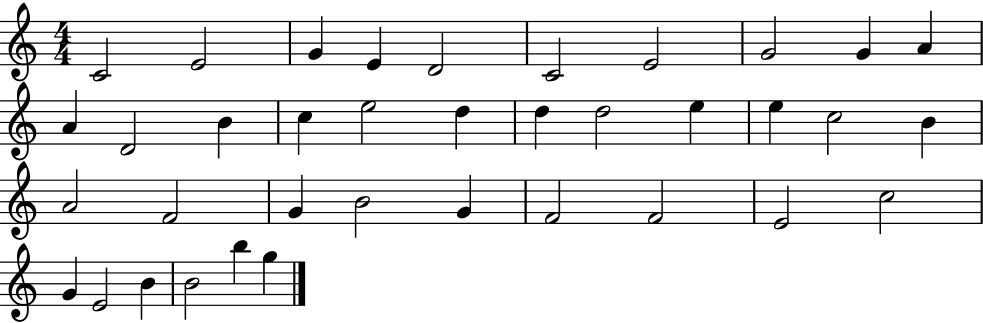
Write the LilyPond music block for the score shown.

{
  \clef treble
  \numericTimeSignature
  \time 4/4
  \key c \major
  c'2 e'2 | g'4 e'4 d'2 | c'2 e'2 | g'2 g'4 a'4 | \break a'4 d'2 b'4 | c''4 e''2 d''4 | d''4 d''2 e''4 | e''4 c''2 b'4 | \break a'2 f'2 | g'4 b'2 g'4 | f'2 f'2 | e'2 c''2 | \break g'4 e'2 b'4 | b'2 b''4 g''4 | \bar "|."
}